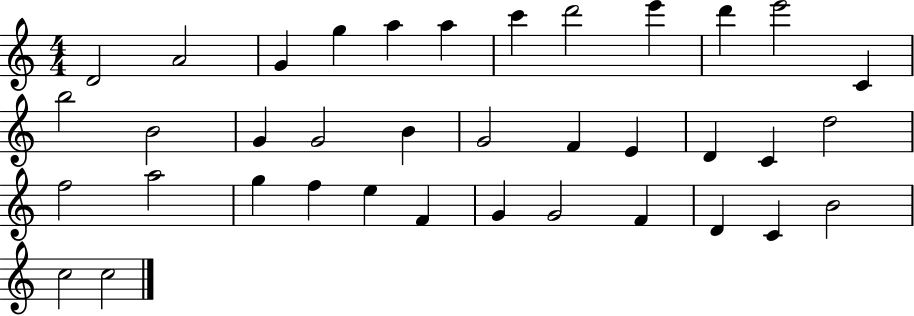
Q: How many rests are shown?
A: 0